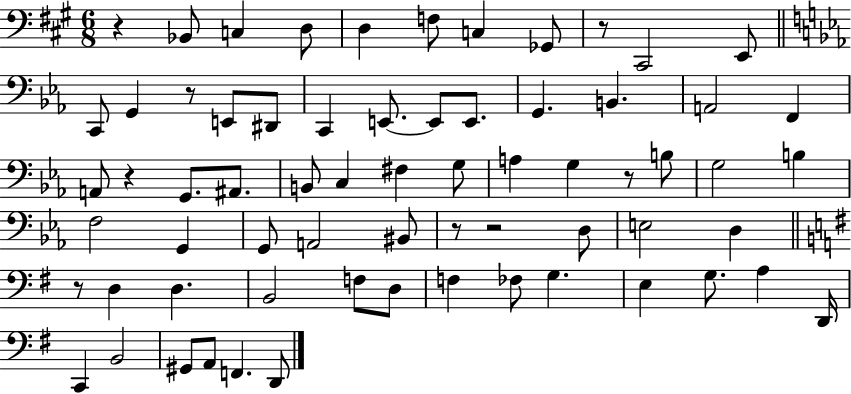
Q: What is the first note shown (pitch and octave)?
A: Bb2